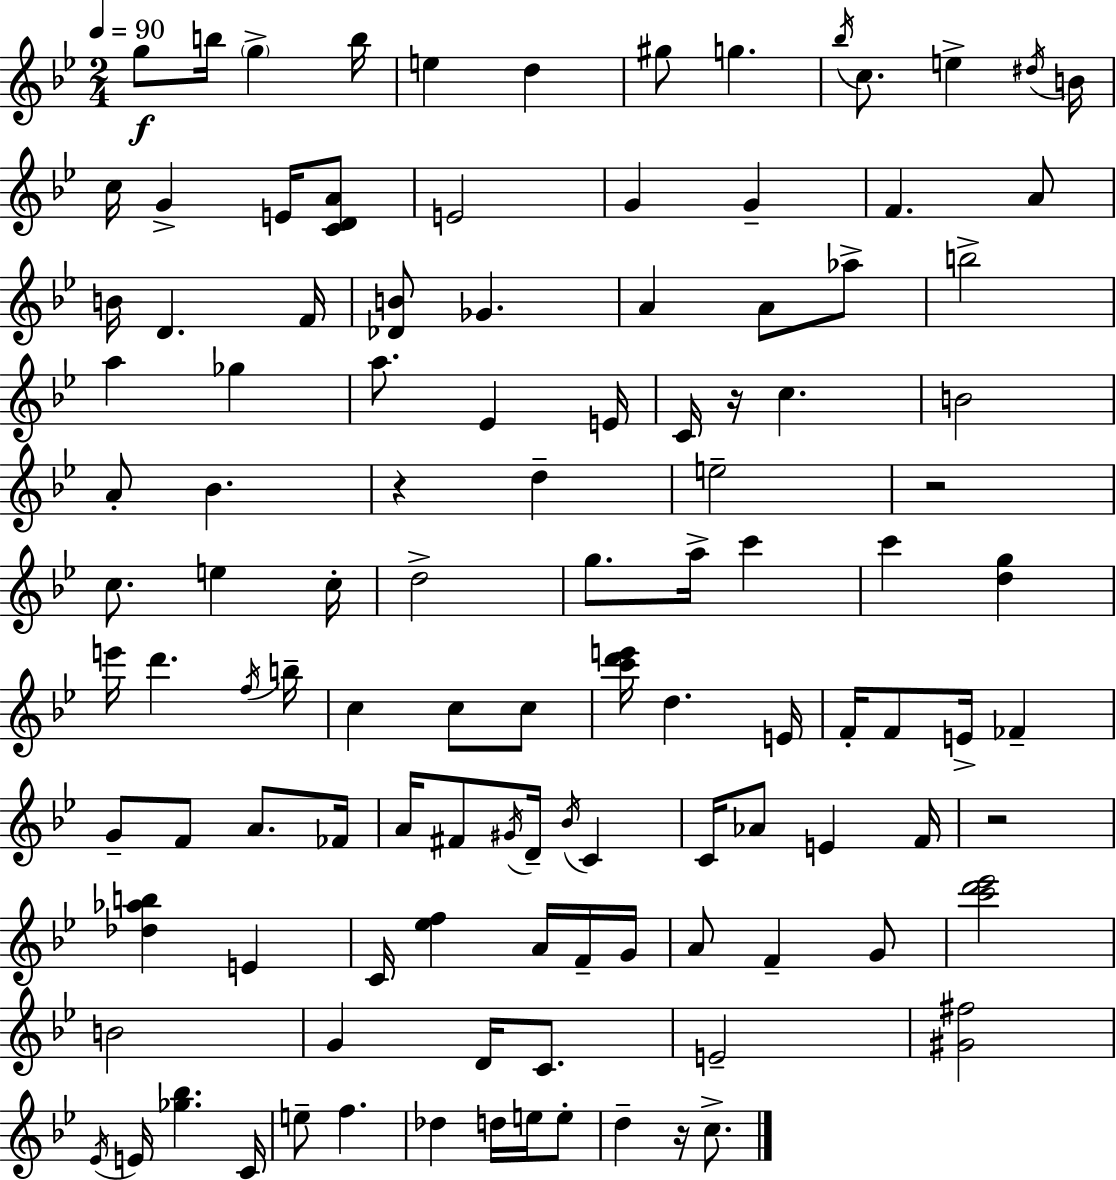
G5/e B5/s G5/q B5/s E5/q D5/q G#5/e G5/q. {Bb5/s} C5/e. E5/q {D#5/s} B4/s C5/s G4/q E4/s [C4,D4,A4]/e E4/h G4/q G4/q F4/q. A4/e B4/s D4/q. F4/s [Db4,B4]/e Gb4/q. A4/q A4/e Ab5/e B5/h A5/q Gb5/q A5/e. Eb4/q E4/s C4/s R/s C5/q. B4/h A4/e Bb4/q. R/q D5/q E5/h R/h C5/e. E5/q C5/s D5/h G5/e. A5/s C6/q C6/q [D5,G5]/q E6/s D6/q. {F5/s} B5/s C5/q C5/e C5/e [C6,D6,E6]/s D5/q. E4/s F4/s F4/e E4/s Fb4/q G4/e F4/e A4/e. Fb4/s A4/s F#4/e {G#4/s} D4/s {Bb4/s} C4/q C4/s Ab4/e E4/q F4/s R/h [Db5,Ab5,B5]/q E4/q C4/s [Eb5,F5]/q A4/s F4/s G4/s A4/e F4/q G4/e [C6,D6,Eb6]/h B4/h G4/q D4/s C4/e. E4/h [G#4,F#5]/h {Eb4/s} E4/s [Gb5,Bb5]/q. C4/s E5/e F5/q. Db5/q D5/s E5/s E5/e D5/q R/s C5/e.